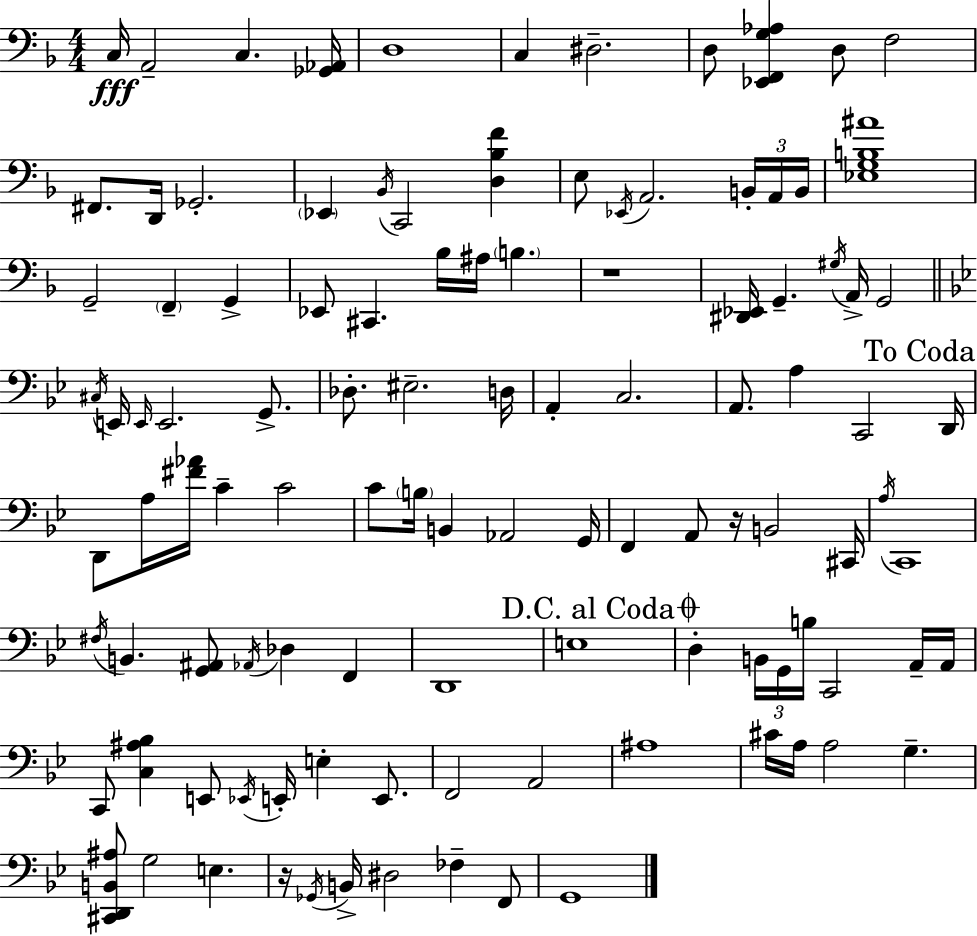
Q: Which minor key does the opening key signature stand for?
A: D minor